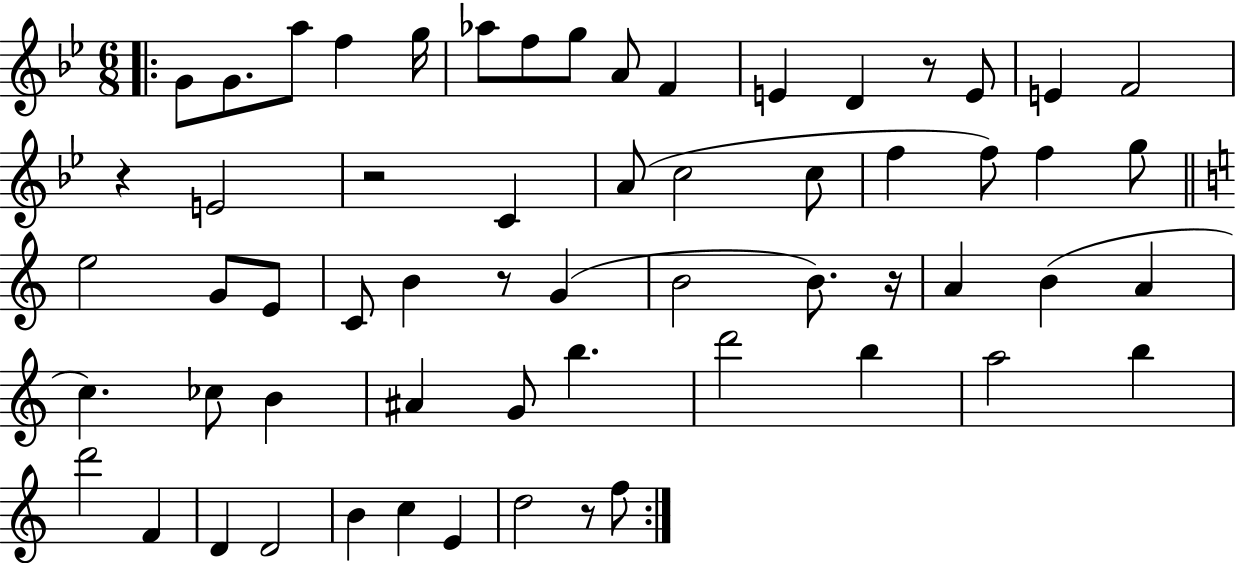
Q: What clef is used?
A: treble